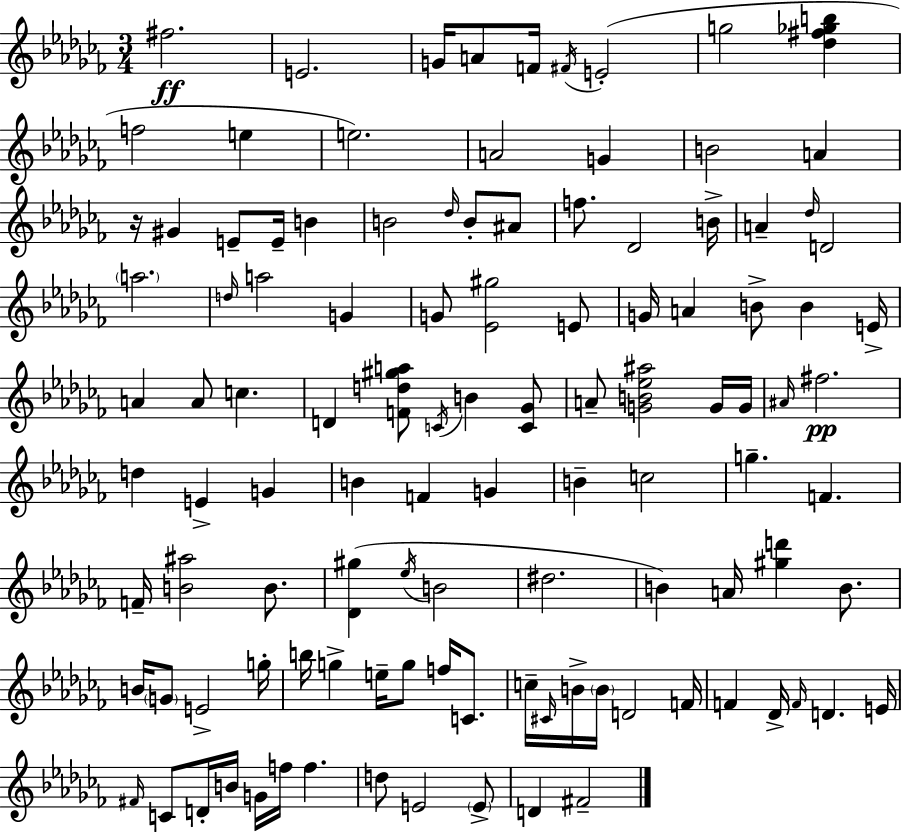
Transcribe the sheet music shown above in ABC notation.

X:1
T:
M:3/4
L:1/8
K:Abm
!ff!^f6 | =E6 | =G/2 =A =F/2 {/^F/2} (.=E4 | =g4 [d^f_g=b]2 |
=f4 =e2 | =e6) | =A4 =G2 | =B4 =A2 |
z/2 ^G2 !tenuto!=E !tenuto!=E/2 =B2 | =B4 {d/2} .=B ^A | =f3/2 D4 !accent!=B/2 | !tenuto!=A2 {d/2} =D4 |
=a6 | {=d/2} =a4 =G2 | =G [E^g]4 =E | =G/2 =A2 !accent!=B =B2 !accent!=E/2 |
=A2 =A =c3 | =D2 [=F=d^g=a] {/=C/2} =B2 [=C_G] | !tenuto!=A [=G=Be^a]4 =G/2 =G/2 | {^A/2} !pp!^f6 |
=d2 !accent!=E2 =G2 | =B2 =F2 =G2 | !tenuto!=B2 =c4 | !tenuto!=g3 =F3 |
!tenuto!=F/2 [=B^a]4 =B3/2 | ([D^g]2 {/e/2} =B4 | ^d6 | =B2) =A/2 [^g=d']2 =B3/2 |
=B/2 =G !accent!=E4 .=g/2 | =b/2 !accent!=g2 !tenuto!=e/2 =g =f/2 =C3/2 | !tenuto!=c/2 {^C/2} !accent!=B/2 =B/2 =D4 =F/2 | =F2 !accent!D/2 {=F/2} =D3 =E/2 |
{^F/2} =C .=D/2 =B/2 =G/2 =f/2 =f3 | =d =E4 !accent!=E | =D2 !tenuto!^F4 |]